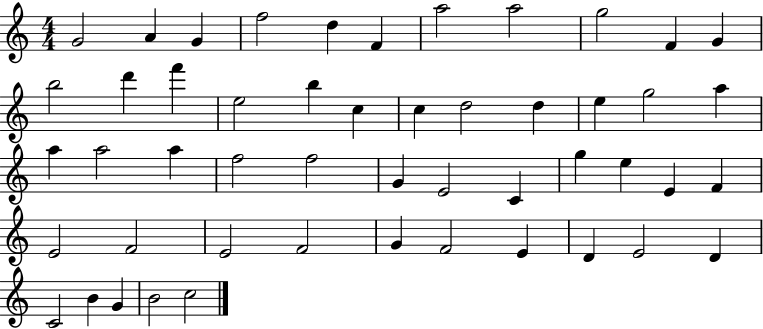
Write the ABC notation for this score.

X:1
T:
M:4/4
L:1/8
K:C
G4 A2 G2 | f4 d2 F2 | a4 a4 | g4 F2 G2 |
b4 d'2 f'2 | e4 b2 c2 | c2 d4 d2 | e2 g4 a2 |
a2 a4 a2 | f4 f4 | G2 E4 C2 | g2 e2 E2 F2 |
E4 F4 | E4 F4 | G2 F4 E2 | D2 E4 D2 |
C4 B2 G2 | B4 c4 |]